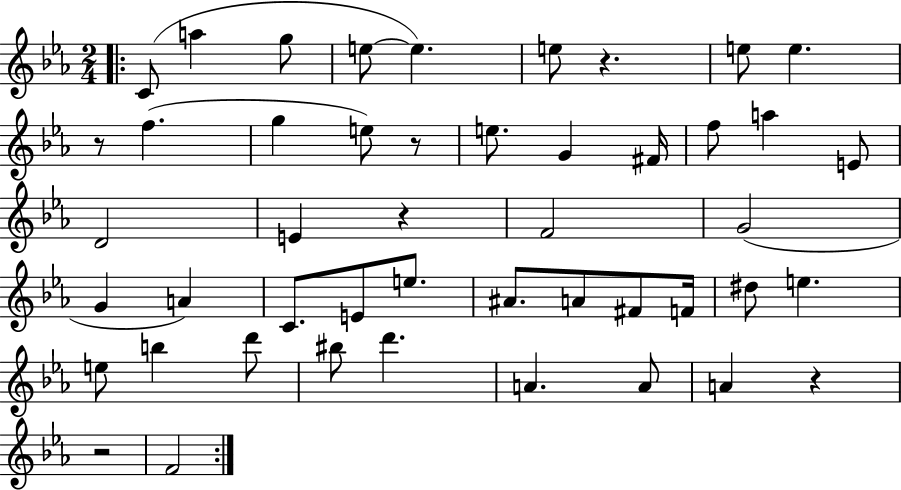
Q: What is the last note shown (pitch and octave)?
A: F4